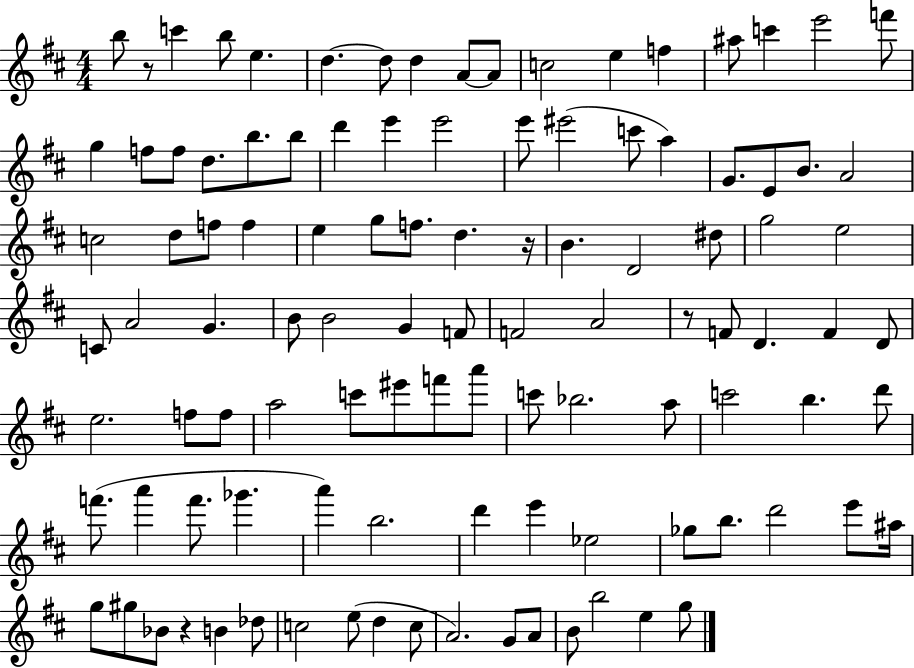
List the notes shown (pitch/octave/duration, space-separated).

B5/e R/e C6/q B5/e E5/q. D5/q. D5/e D5/q A4/e A4/e C5/h E5/q F5/q A#5/e C6/q E6/h F6/e G5/q F5/e F5/e D5/e. B5/e. B5/e D6/q E6/q E6/h E6/e E#6/h C6/e A5/q G4/e. E4/e B4/e. A4/h C5/h D5/e F5/e F5/q E5/q G5/e F5/e. D5/q. R/s B4/q. D4/h D#5/e G5/h E5/h C4/e A4/h G4/q. B4/e B4/h G4/q F4/e F4/h A4/h R/e F4/e D4/q. F4/q D4/e E5/h. F5/e F5/e A5/h C6/e E#6/e F6/e A6/e C6/e Bb5/h. A5/e C6/h B5/q. D6/e F6/e. A6/q F6/e. Gb6/q. A6/q B5/h. D6/q E6/q Eb5/h Gb5/e B5/e. D6/h E6/e A#5/s G5/e G#5/e Bb4/e R/q B4/q Db5/e C5/h E5/e D5/q C5/e A4/h. G4/e A4/e B4/e B5/h E5/q G5/e